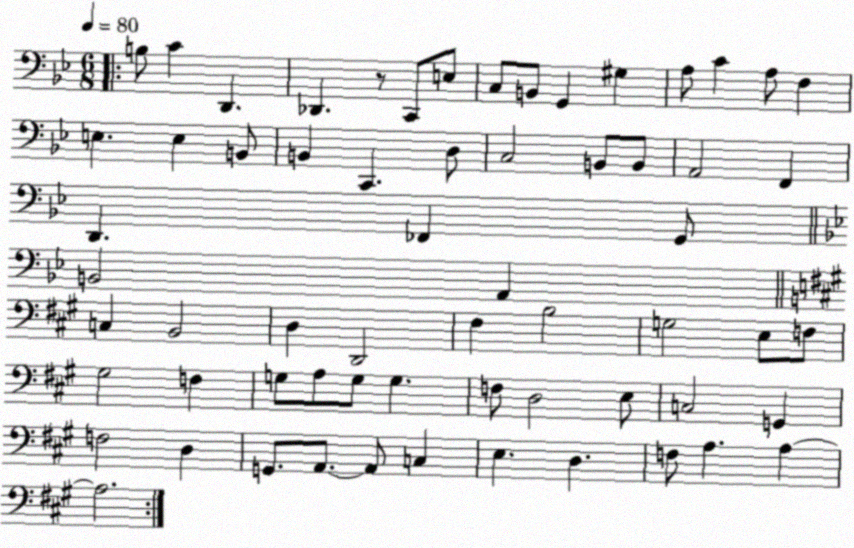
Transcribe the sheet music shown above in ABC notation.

X:1
T:
M:6/8
L:1/8
Q:1/4=80
K:Bb clef=bass
|: =B, C2 D,,3 | _D,,3 z C,, =E, | C, =B,, G,,2 ^G,2 | A, C2 A, F,2 |
=E,3 =E,2 =B,, | =B,,2 C,,3 D, | C,4 =B,, =B,, | A,,4 F,,2 |
D,,3 _F,,2 G,, ||
K:Gm clef=bass
=B,,4 A,,2 ||
K:A clef=bass
=C,2 B,,4 | D,2 D,,4 | F,2 B,4 | =G,4 E, =F, |
G,4 =F,2 | =G, A, =G, =G,3 | =F, D,4 E, | =C,4 =G,,2 |
=F,4 D,2 | =G,,3/2 A,,3/2- A,, =C,2 | E,3 D,3 | =F, A,3 A,2- |
A,6 :|